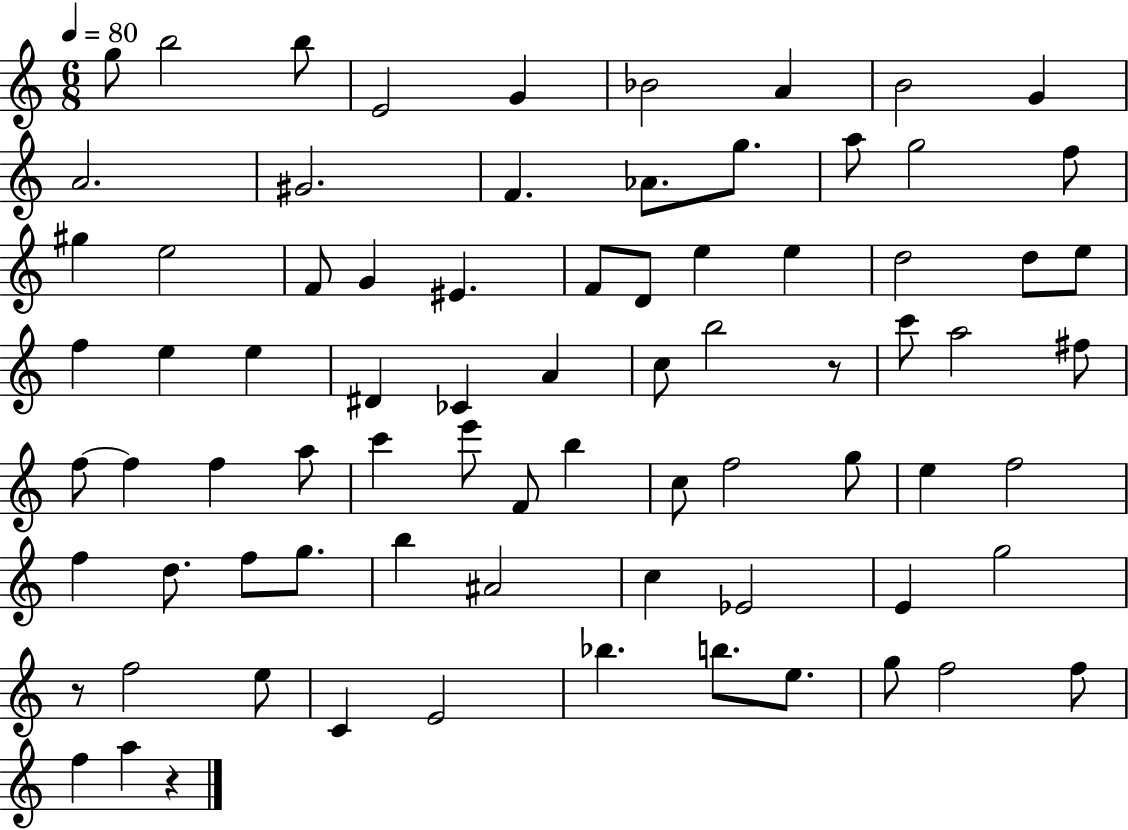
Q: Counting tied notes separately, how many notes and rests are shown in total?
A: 78